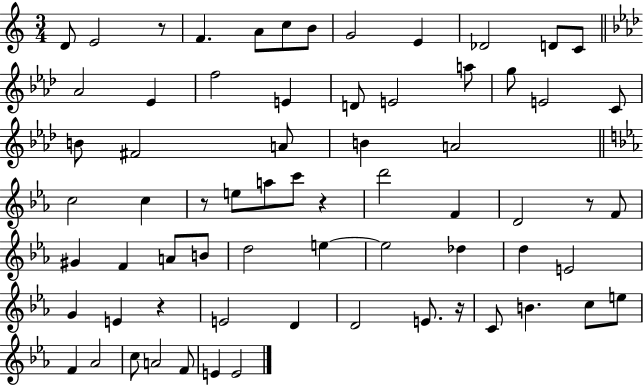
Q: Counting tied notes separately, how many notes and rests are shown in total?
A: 68